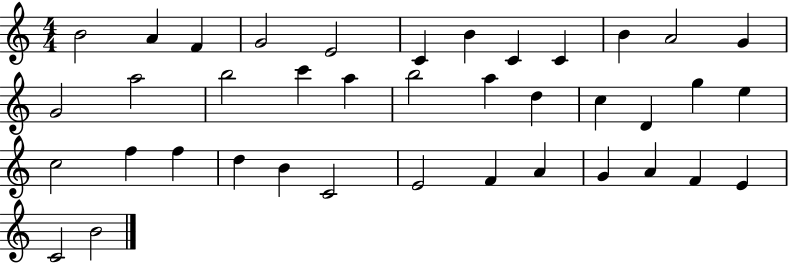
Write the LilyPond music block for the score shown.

{
  \clef treble
  \numericTimeSignature
  \time 4/4
  \key c \major
  b'2 a'4 f'4 | g'2 e'2 | c'4 b'4 c'4 c'4 | b'4 a'2 g'4 | \break g'2 a''2 | b''2 c'''4 a''4 | b''2 a''4 d''4 | c''4 d'4 g''4 e''4 | \break c''2 f''4 f''4 | d''4 b'4 c'2 | e'2 f'4 a'4 | g'4 a'4 f'4 e'4 | \break c'2 b'2 | \bar "|."
}